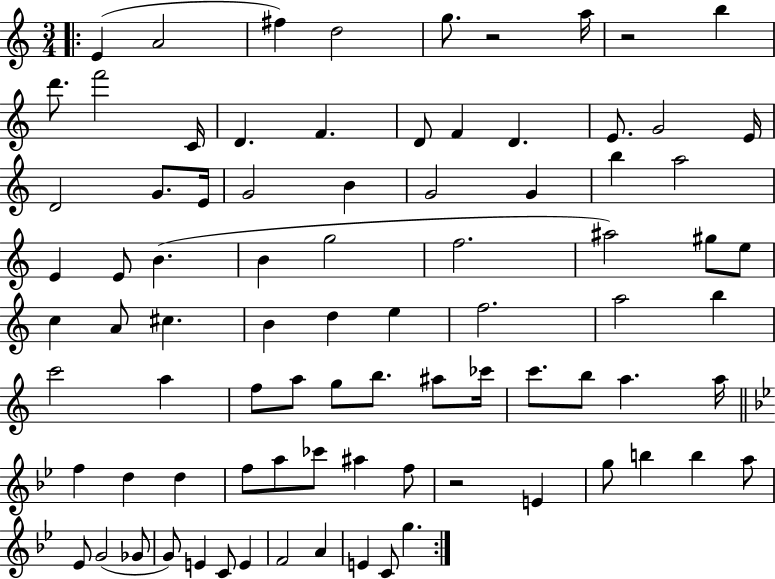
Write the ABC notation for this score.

X:1
T:
M:3/4
L:1/8
K:C
|: (E2 A4 | ^f2) d4 | g3/2 z4 a/2 | z4 b2 |
d'3/2 f'4 C/2 | D3 F3 | D F2 D3 | E3/2 G4 E/2 |
D4 G3/2 E/2 | G4 B2 | G4 G2 | b2 a4 |
E2 E (B3 | B2 g4 | f6 | ^a4) ^g e |
c2 A ^c3 | B2 d2 e2 | f6 | a4 b2 |
c'4 a2 | f a g b3/2 ^a _c'/2 | c'3/2 b a3 a/2 ||
K:Bb
f2 d2 d2 | f a _c' ^a2 f | z4 =E2 | g =b2 =b2 a |
E (G4 _G | G) =E2 C =E2 | F4 A2 | =E2 C g3 :|